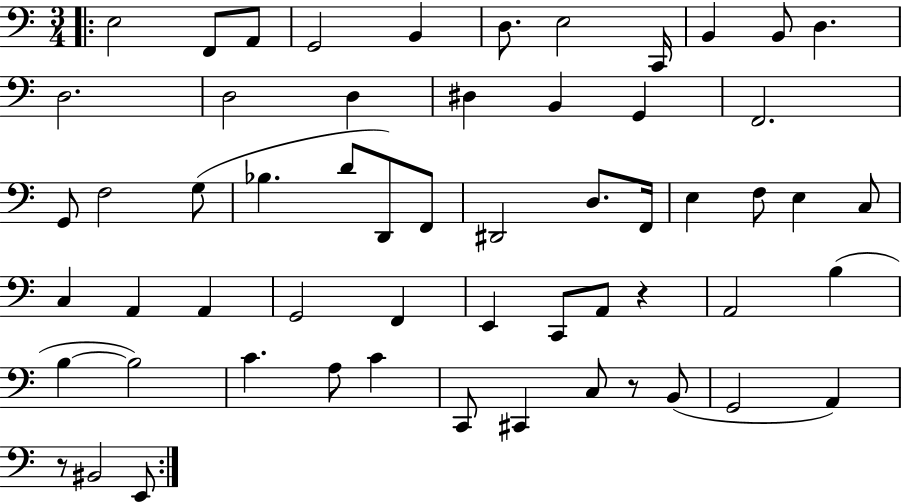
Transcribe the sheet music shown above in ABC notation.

X:1
T:
M:3/4
L:1/8
K:C clef=bass
|: E,4 F,, A,, | G,,4 B,,2 | D,3/2 E,4 C,,/2 | B,,2 B,, D,3 |
D,6 | D,4 D,2 | ^D,2 B,,2 G,,2 | F,,6 |
G,, F,4 (G, | _B,3 D D,,) F,, | ^D,,4 =D,3/2 F,,/2 | E,2 F, E,2 C, |
C,2 A,,2 A,,2 | G,,4 F,,2 | E,,2 C,, A,, z2 | A,,4 (B,2 |
B,2- B,4) | C3 A, C2 | C,, ^C,,2 =C, z (B,, | G,,4 A,,2) |
z ^B,,4 E,, :|